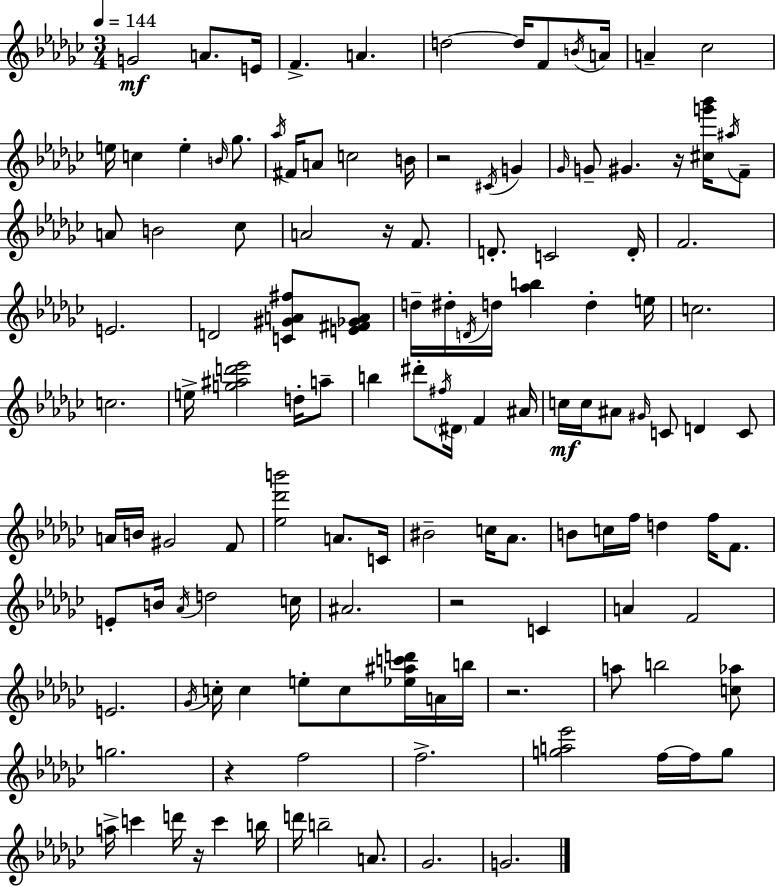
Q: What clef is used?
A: treble